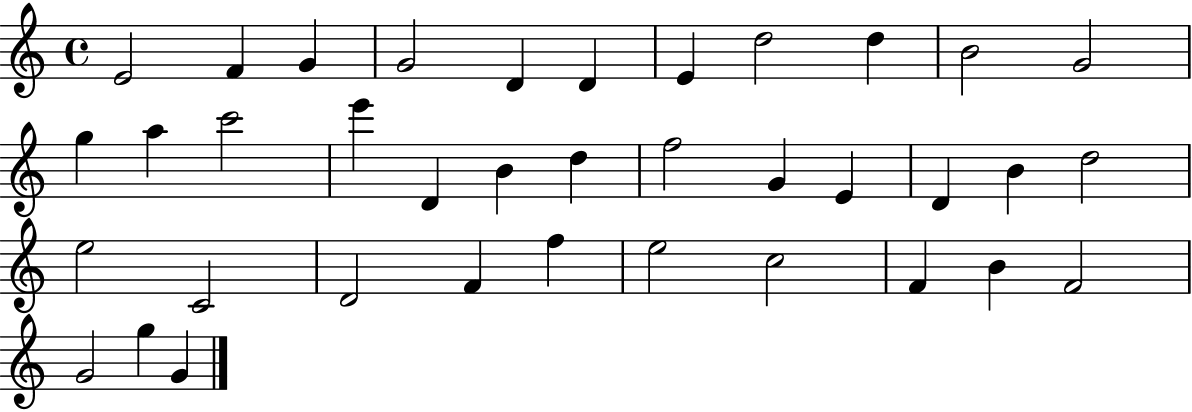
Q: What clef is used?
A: treble